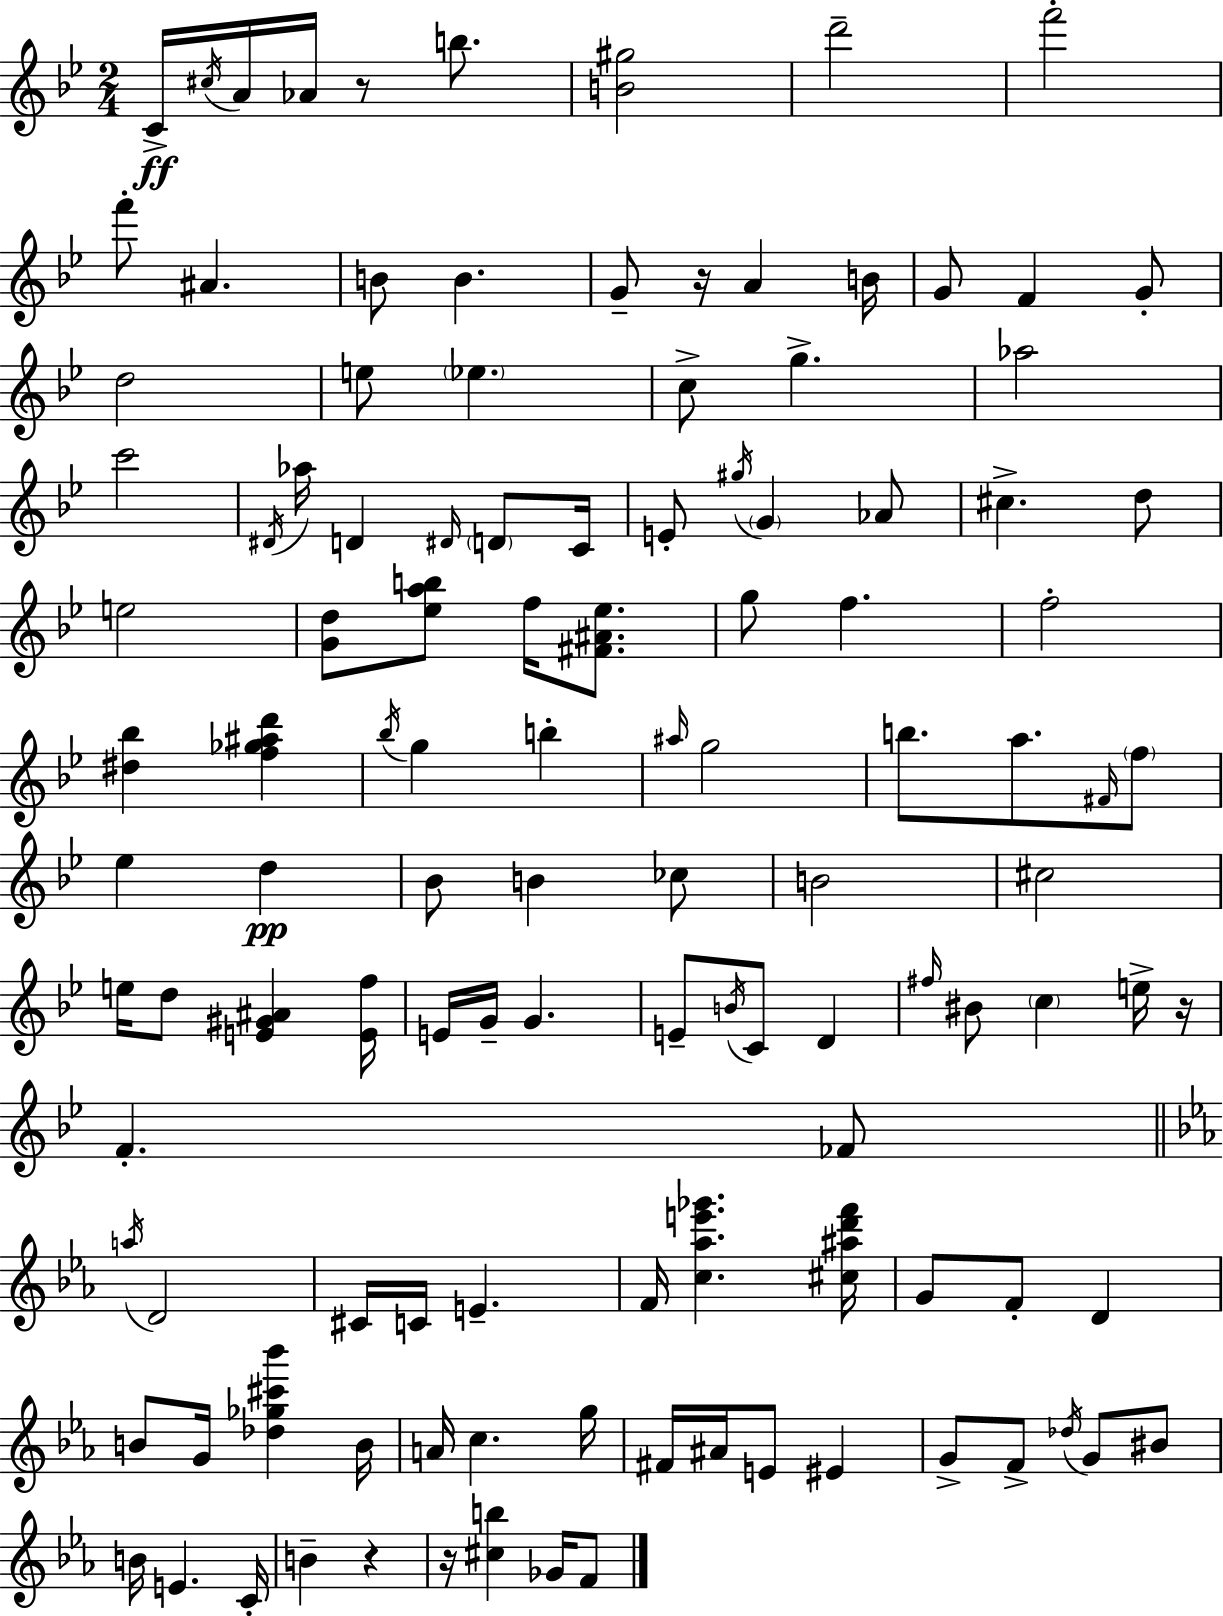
{
  \clef treble
  \numericTimeSignature
  \time 2/4
  \key g \minor
  c'16->\ff \acciaccatura { cis''16 } a'16 aes'16 r8 b''8. | <b' gis''>2 | d'''2-- | f'''2-. | \break f'''8-. ais'4. | b'8 b'4. | g'8-- r16 a'4 b'16 | g'8 f'4 g'8-. | \break d''2 | e''8 \parenthesize ees''4. | c''8-> g''4.-> | aes''2 | \break c'''2 | \acciaccatura { dis'16 } aes''16 d'4 \grace { dis'16 } \parenthesize d'8 c'16 | e'8-. \acciaccatura { gis''16 } \parenthesize g'4 aes'8 | cis''4.-> d''8 | \break e''2 | <g' d''>8 <ees'' a'' b''>8 f''16 <fis' ais' ees''>8. | g''8 f''4. | f''2-. | \break <dis'' bes''>4 <f'' ges'' ais'' d'''>4 | \acciaccatura { bes''16 } g''4 b''4-. | \grace { ais''16 } g''2 | b''8. a''8. \grace { fis'16 } \parenthesize f''8 | \break ees''4 d''4\pp | bes'8 b'4 ces''8 | b'2 | cis''2 | \break e''16 d''8 <e' gis' ais'>4 <e' f''>16 | e'16 g'16-- g'4. | e'8-- \acciaccatura { b'16 } c'8 d'4 | \grace { fis''16 } bis'8 \parenthesize c''4 e''16-> r16 | \break f'4.-. fes'8 | \bar "||" \break \key ees \major \acciaccatura { a''16 } d'2 | cis'16 c'16 e'4.-- | f'16 <c'' aes'' e''' ges'''>4. <cis'' ais'' d''' f'''>16 | g'8 f'8-. d'4 | \break b'8 g'16 <des'' ges'' cis''' bes'''>4 b'16 | a'16 c''4. g''16 | fis'16 ais'16 e'8 eis'4 | g'8-> f'8-> \acciaccatura { des''16 } g'8 bis'8 | \break b'16 e'4. c'16-. | b'4-- r4 | r16 <cis'' b''>4 ges'16 f'8 | \bar "|."
}